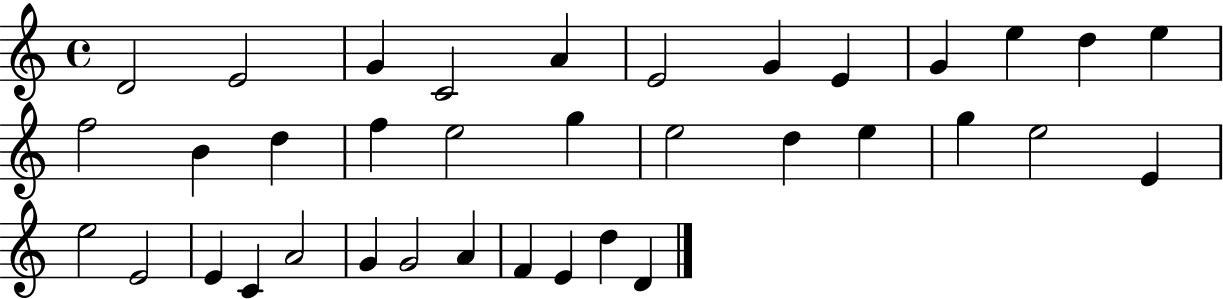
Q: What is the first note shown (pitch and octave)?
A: D4